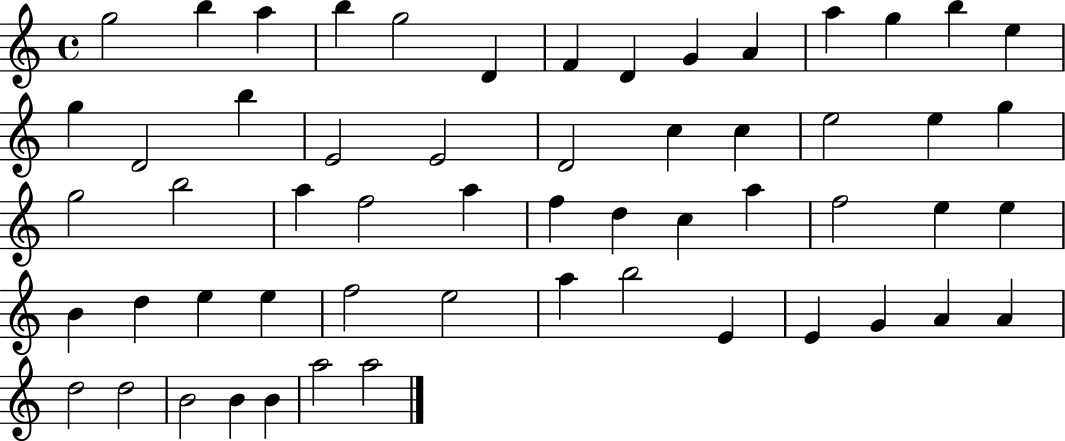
{
  \clef treble
  \time 4/4
  \defaultTimeSignature
  \key c \major
  g''2 b''4 a''4 | b''4 g''2 d'4 | f'4 d'4 g'4 a'4 | a''4 g''4 b''4 e''4 | \break g''4 d'2 b''4 | e'2 e'2 | d'2 c''4 c''4 | e''2 e''4 g''4 | \break g''2 b''2 | a''4 f''2 a''4 | f''4 d''4 c''4 a''4 | f''2 e''4 e''4 | \break b'4 d''4 e''4 e''4 | f''2 e''2 | a''4 b''2 e'4 | e'4 g'4 a'4 a'4 | \break d''2 d''2 | b'2 b'4 b'4 | a''2 a''2 | \bar "|."
}